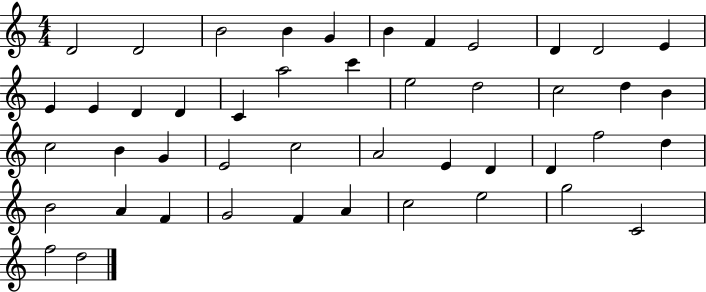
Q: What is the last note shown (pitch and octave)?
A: D5